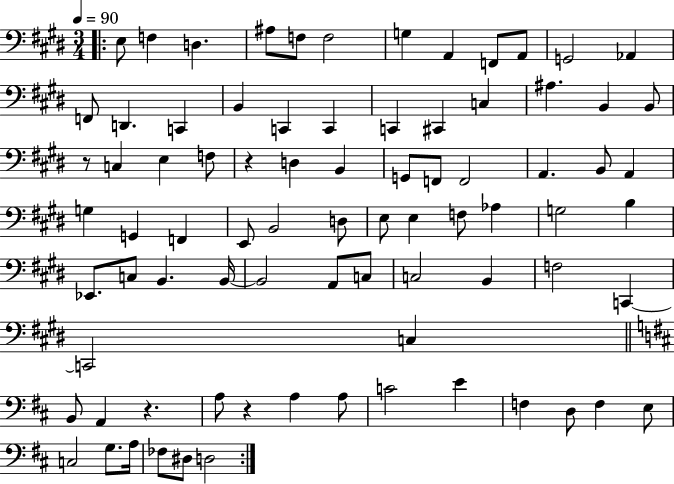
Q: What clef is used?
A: bass